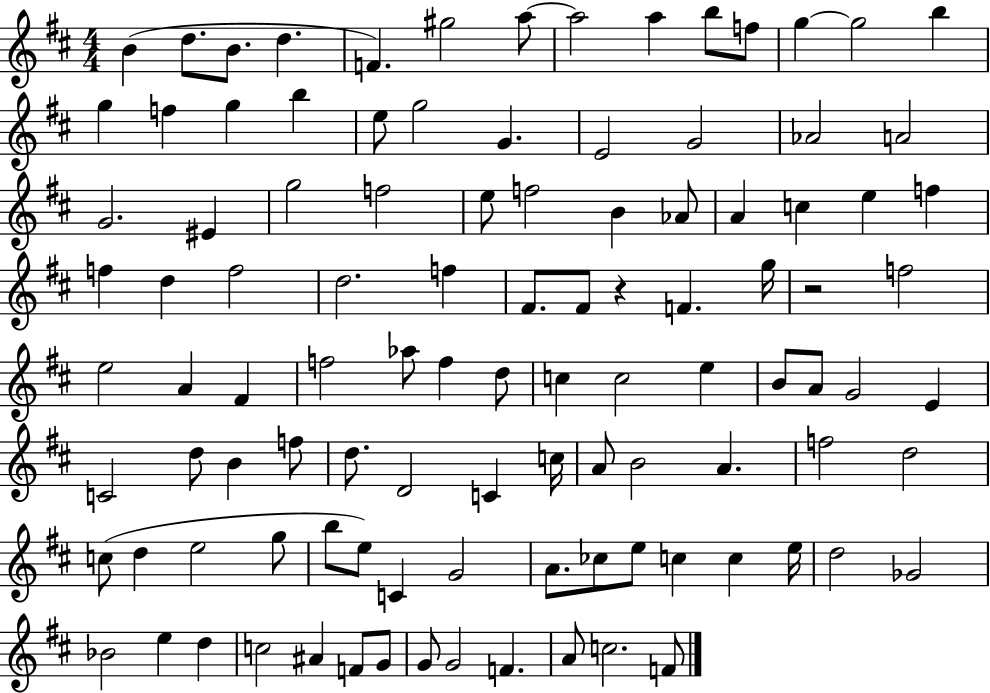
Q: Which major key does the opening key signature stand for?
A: D major